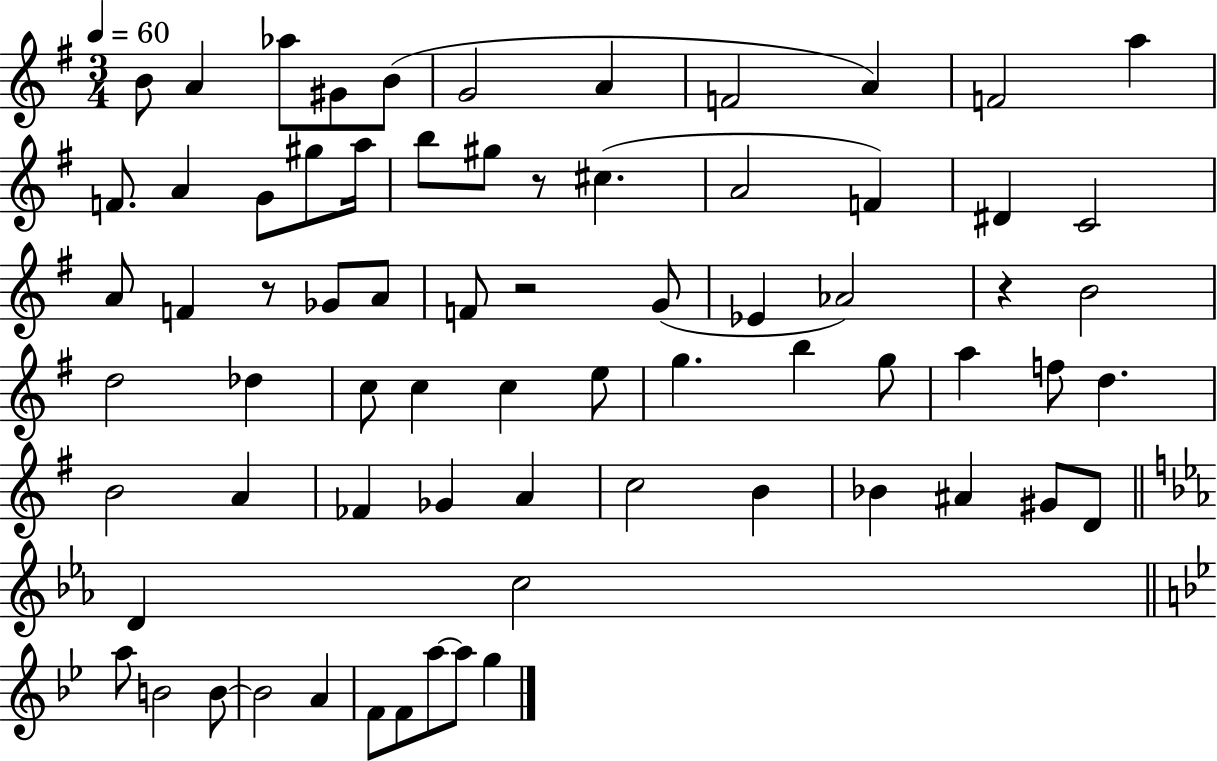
X:1
T:
M:3/4
L:1/8
Q:1/4=60
K:G
B A2 _a ^G (B | G4 A2 | =F4 A2) | =F4 a2 |
=F3/2 A2 G ^g a/2 | b ^g z (^c3 | A4 =F2) | ^D2 C4 |
A =F2 z _G A | =F z4 (G | _E2 _A4) | z2 B4 |
d4 _d2 | c c2 c2 e | g3 b2 g | a2 =f d3 |
B4 A2 | _F2 _G2 A2 | c4 B2 | _B2 ^A2 ^G D ||
K:Cm
D2 c4 ||
K:Bb
a =B4 =B- | =B4 A2 | F F a- a g2 |]